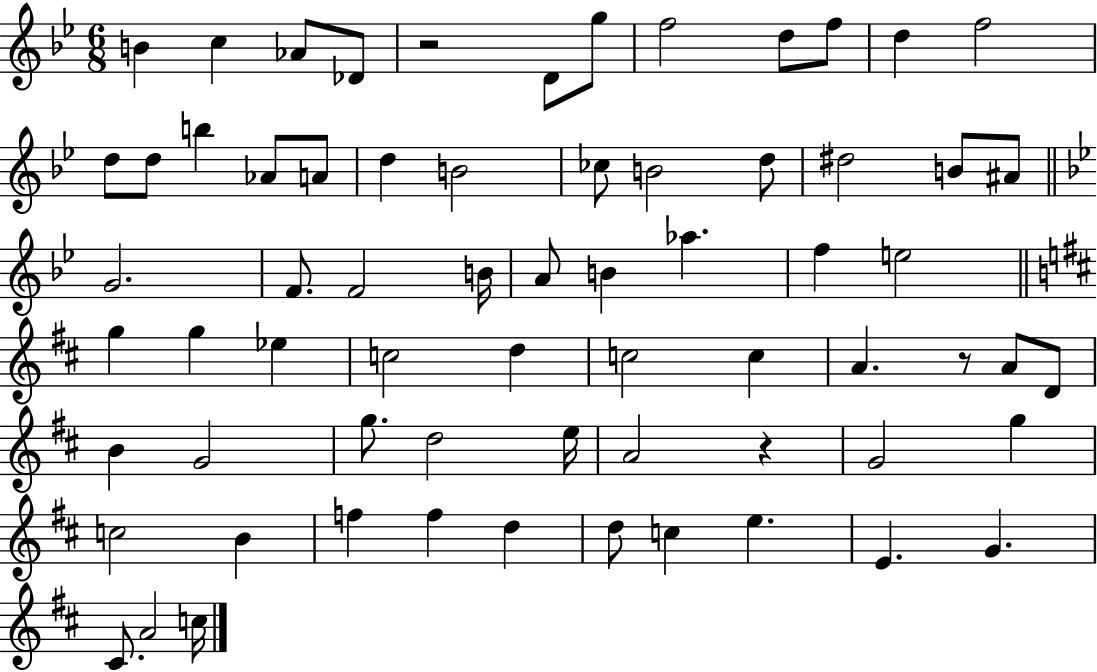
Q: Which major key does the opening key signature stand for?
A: Bb major